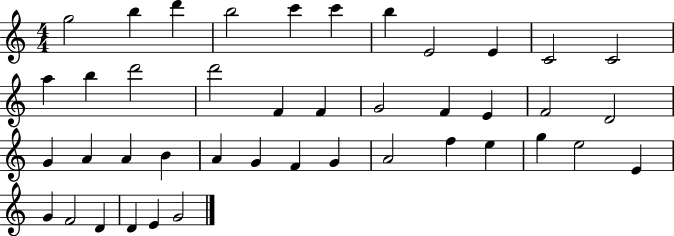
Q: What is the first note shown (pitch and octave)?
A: G5